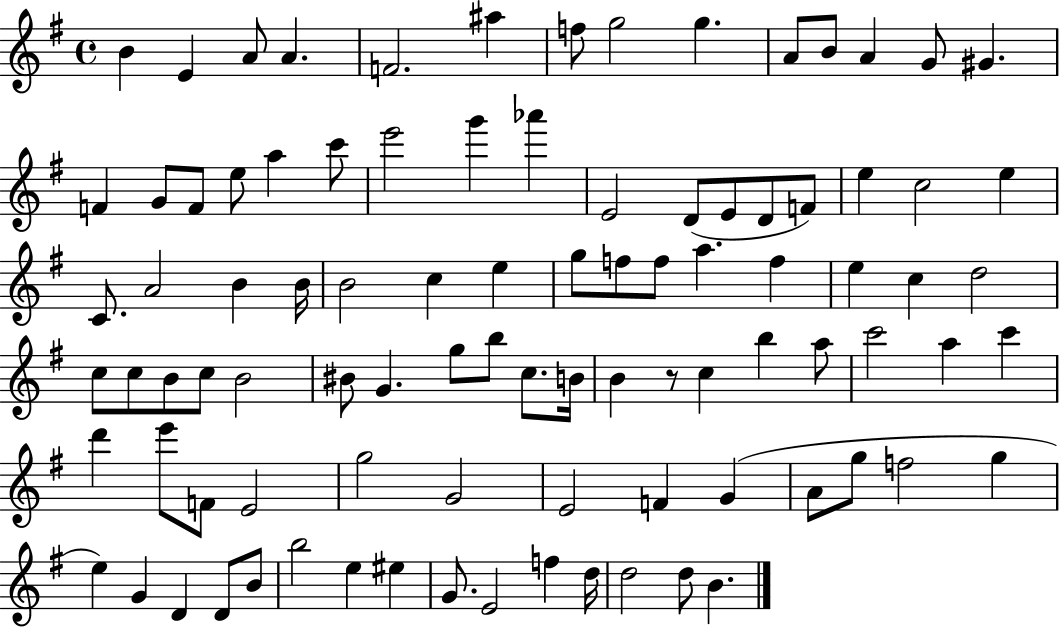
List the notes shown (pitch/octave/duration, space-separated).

B4/q E4/q A4/e A4/q. F4/h. A#5/q F5/e G5/h G5/q. A4/e B4/e A4/q G4/e G#4/q. F4/q G4/e F4/e E5/e A5/q C6/e E6/h G6/q Ab6/q E4/h D4/e E4/e D4/e F4/e E5/q C5/h E5/q C4/e. A4/h B4/q B4/s B4/h C5/q E5/q G5/e F5/e F5/e A5/q. F5/q E5/q C5/q D5/h C5/e C5/e B4/e C5/e B4/h B#4/e G4/q. G5/e B5/e C5/e. B4/s B4/q R/e C5/q B5/q A5/e C6/h A5/q C6/q D6/q E6/e F4/e E4/h G5/h G4/h E4/h F4/q G4/q A4/e G5/e F5/h G5/q E5/q G4/q D4/q D4/e B4/e B5/h E5/q E#5/q G4/e. E4/h F5/q D5/s D5/h D5/e B4/q.